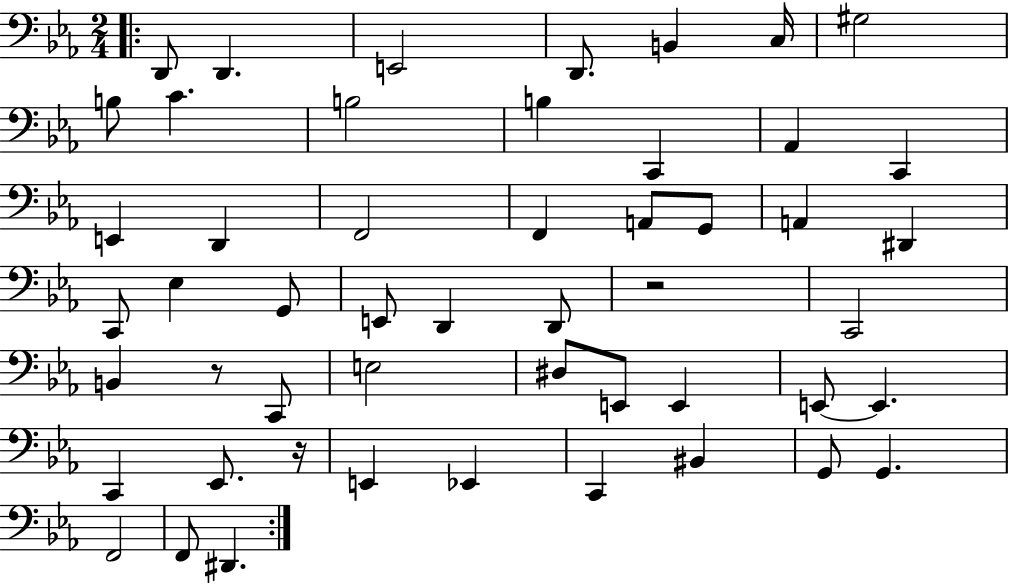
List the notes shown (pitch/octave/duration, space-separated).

D2/e D2/q. E2/h D2/e. B2/q C3/s G#3/h B3/e C4/q. B3/h B3/q C2/q Ab2/q C2/q E2/q D2/q F2/h F2/q A2/e G2/e A2/q D#2/q C2/e Eb3/q G2/e E2/e D2/q D2/e R/h C2/h B2/q R/e C2/e E3/h D#3/e E2/e E2/q E2/e E2/q. C2/q Eb2/e. R/s E2/q Eb2/q C2/q B#2/q G2/e G2/q. F2/h F2/e D#2/q.